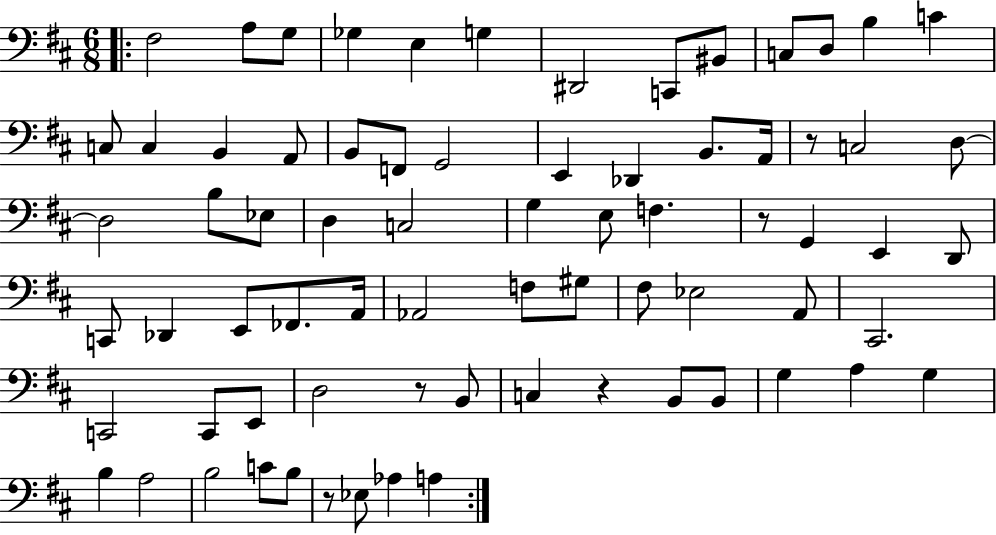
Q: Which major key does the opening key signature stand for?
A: D major